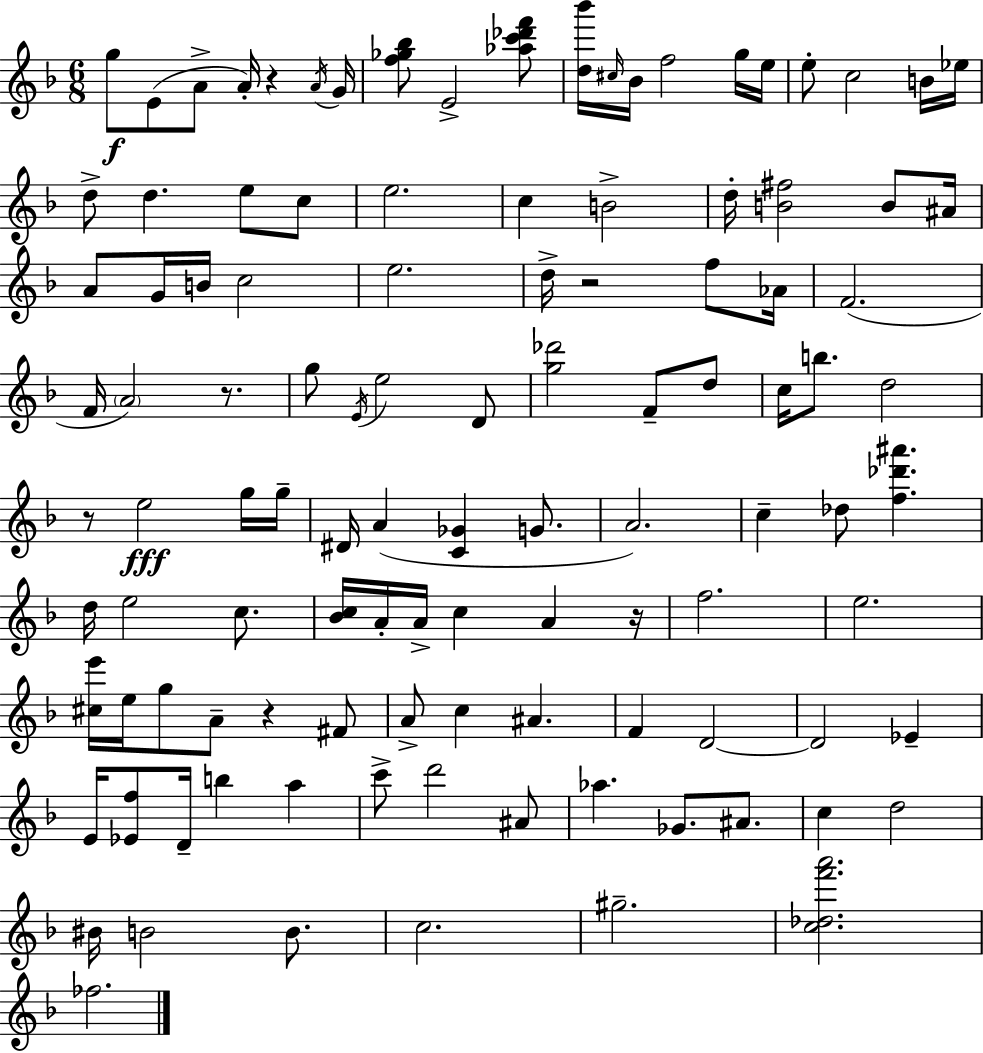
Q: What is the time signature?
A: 6/8